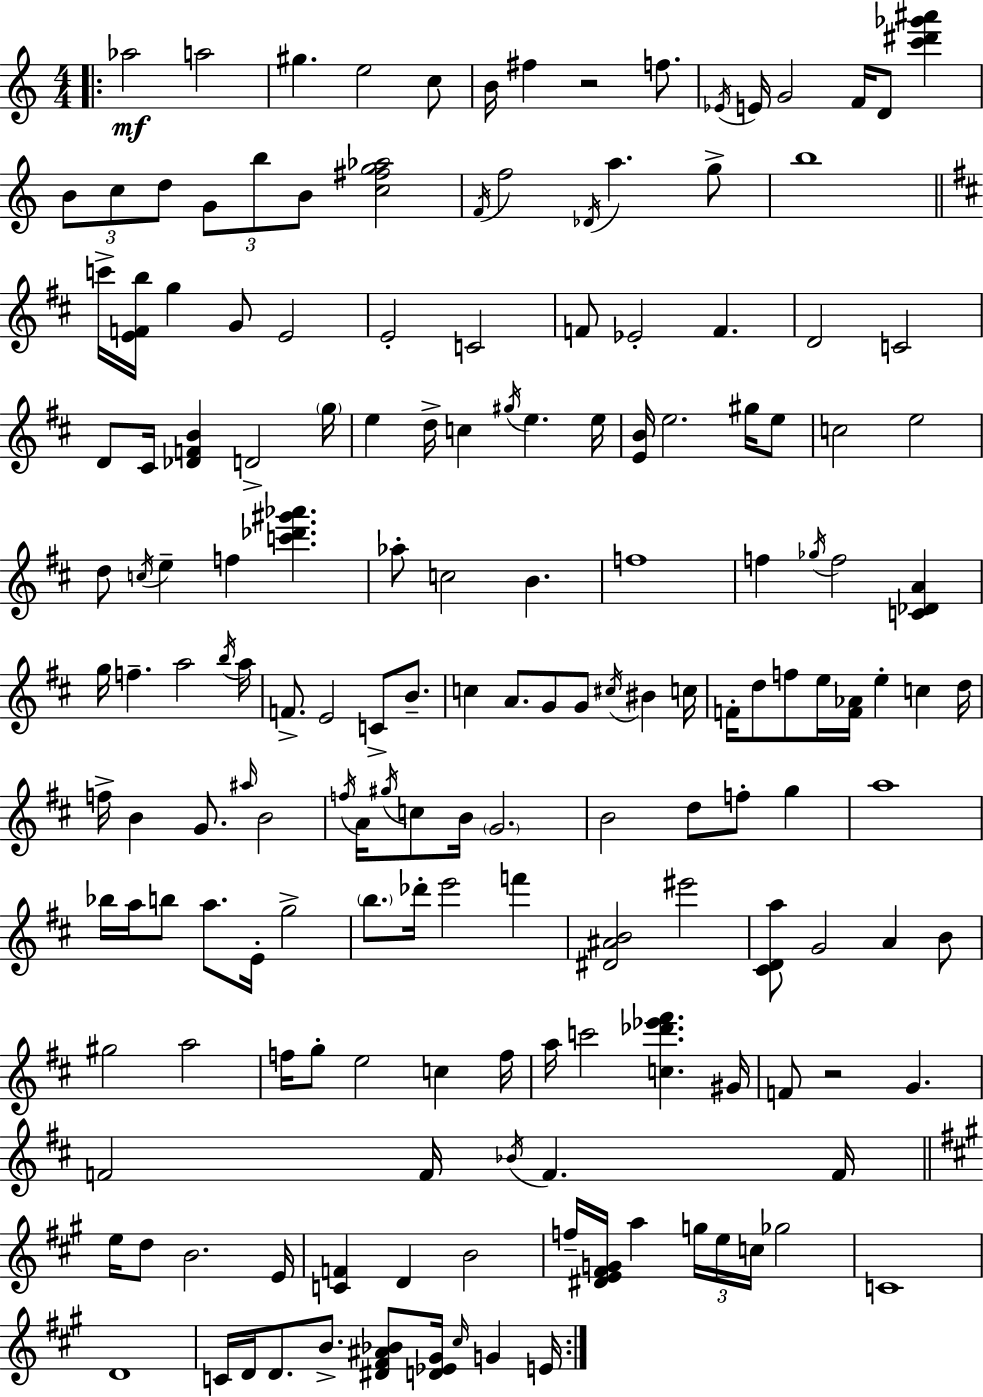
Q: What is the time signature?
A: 4/4